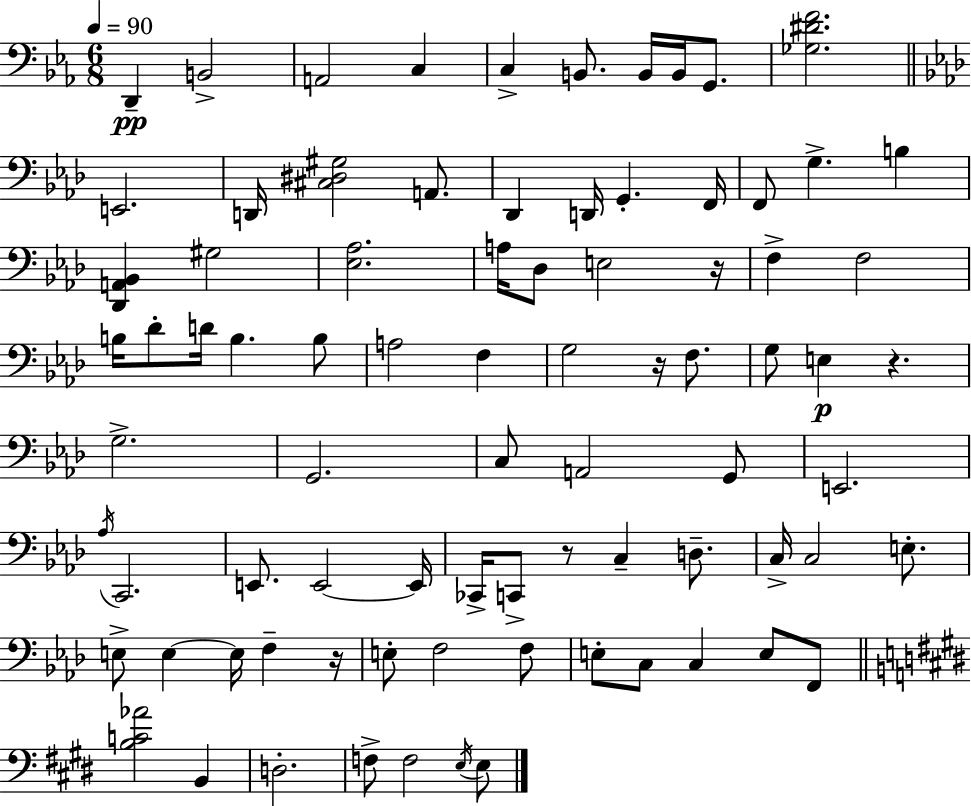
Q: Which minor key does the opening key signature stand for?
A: C minor